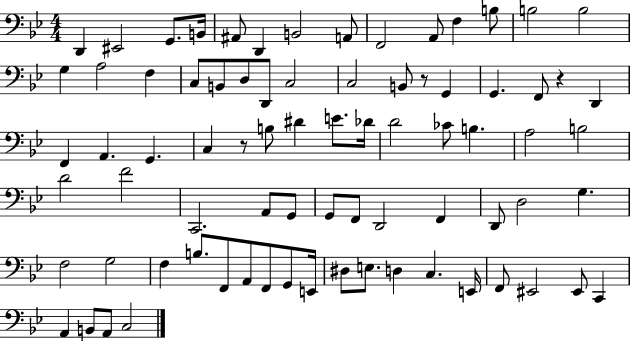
X:1
T:
M:4/4
L:1/8
K:Bb clef=bass
D,,2 ^E,,4 G,,3/2 =B,,/2 | ^A,, D,,2 =B,,4 =A,, | F,,4 A,, F,2 =B, | =B,4 =B,4 |
G,2 A,4 F,2 | C, =B,, D, D,, C,4 | C,4 =B,, z G,,2 | G,,3 F,, z2 D,,2 |
F,,2 A,,3 G,,3 | C,2 z =B, ^D2 =E3/2 _D/2 | D4 _C =B,3 | A,4 =B,4 |
D4 F4 | C,,6 A,, G,, | G,, F,, D,,4 F,,2 | D,, D,4 G,3 |
F,4 G,4 | F,2 =B,3/2 F,, A,, F,, G,, =E,,/2 | ^D, =E,3/2 =D,2 C,3 =E,,/2 | F,, ^E,,4 ^E,, C,,2 |
A,,2 =B,, A,, C,4 |]